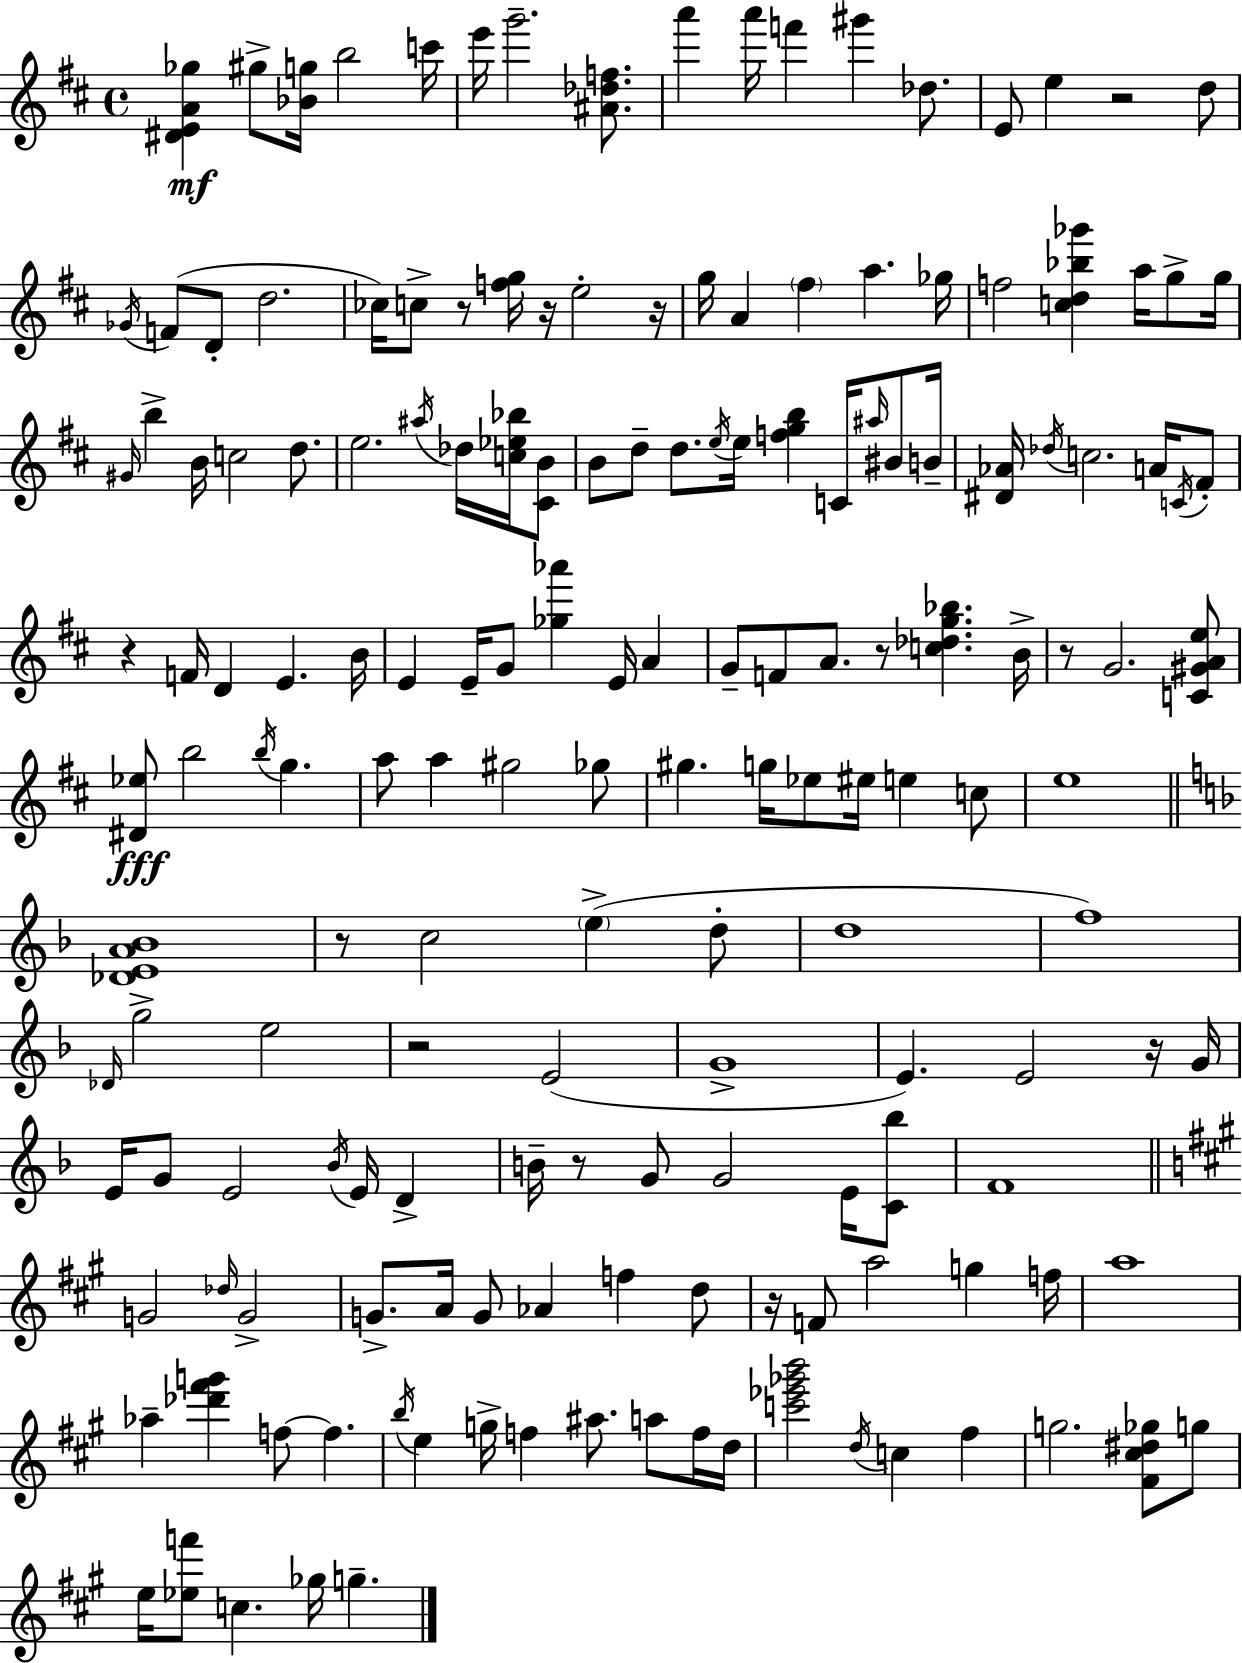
{
  \clef treble
  \time 4/4
  \defaultTimeSignature
  \key d \major
  <dis' e' a' ges''>4\mf gis''8-> <bes' g''>16 b''2 c'''16 | e'''16 g'''2.-- <ais' des'' f''>8. | a'''4 a'''16 f'''4 gis'''4 des''8. | e'8 e''4 r2 d''8 | \break \acciaccatura { ges'16 }( f'8 d'8-. d''2. | ces''16) c''8-> r8 <f'' g''>16 r16 e''2-. r16 | g''16 a'4 \parenthesize fis''4 a''4. ges''16 | f''2 <c'' d'' bes'' ges'''>4 a''16 g''8-> g''16 | \break \grace { gis'16 } b''4-> b'16 c''2 d''8. | e''2. \acciaccatura { ais''16 } des''16 <c'' ees'' bes''>16 <cis' b'>8 | b'8 d''8-- d''8. \acciaccatura { e''16 } e''16 <f'' g'' b''>4 c'16 \grace { ais''16 } bis'8 b'16-- | <dis' aes'>16 \acciaccatura { des''16 } c''2. a'16 \acciaccatura { c'16 } fis'8-. | \break r4 f'16 d'4 e'4. b'16 | e'4 e'16-- g'8 <ges'' aes'''>4 e'16 a'4 | g'8-- f'8 a'8. r8 <c'' des'' g'' bes''>4. b'16-> | r8 g'2. <c' gis' a' e''>8 | \break <dis' ees''>8\fff b''2 \acciaccatura { b''16 } g''4. | a''8 a''4 gis''2 ges''8 | gis''4. g''16 ees''8 eis''16 e''4 c''8 | e''1 | \break \bar "||" \break \key d \minor <des' e' a' bes'>1 | r8 c''2 \parenthesize e''4->( d''8-. | d''1 | f''1) | \break \grace { des'16 } g''2-> e''2 | r2 e'2( | g'1-> | e'4.) e'2 r16 g'16 | \break e'16 g'8 e'2 \acciaccatura { bes'16 } e'16 d'4-> | b'16-- r8 g'8 g'2 e'16 <c' bes''>8 | f'1 | \bar "||" \break \key a \major g'2 \grace { des''16 } g'2-> | g'8.-> a'16 g'8 aes'4 f''4 d''8 | r16 f'8 a''2 g''4 f''16 | a''1 | \break aes''4-- <des''' fis''' g'''>4 f''8~ f''4. | \acciaccatura { b''16 } e''4 g''16-> f''4 ais''8. a''8 f''16 d''16 | <c''' ees''' ges''' b'''>2 \acciaccatura { d''16 } c''4 fis''4 | g''2. <fis' cis'' dis'' ges''>8 g''8 | \break e''16 <ees'' f'''>8 c''4. ges''16 g''4.-- | \bar "|."
}